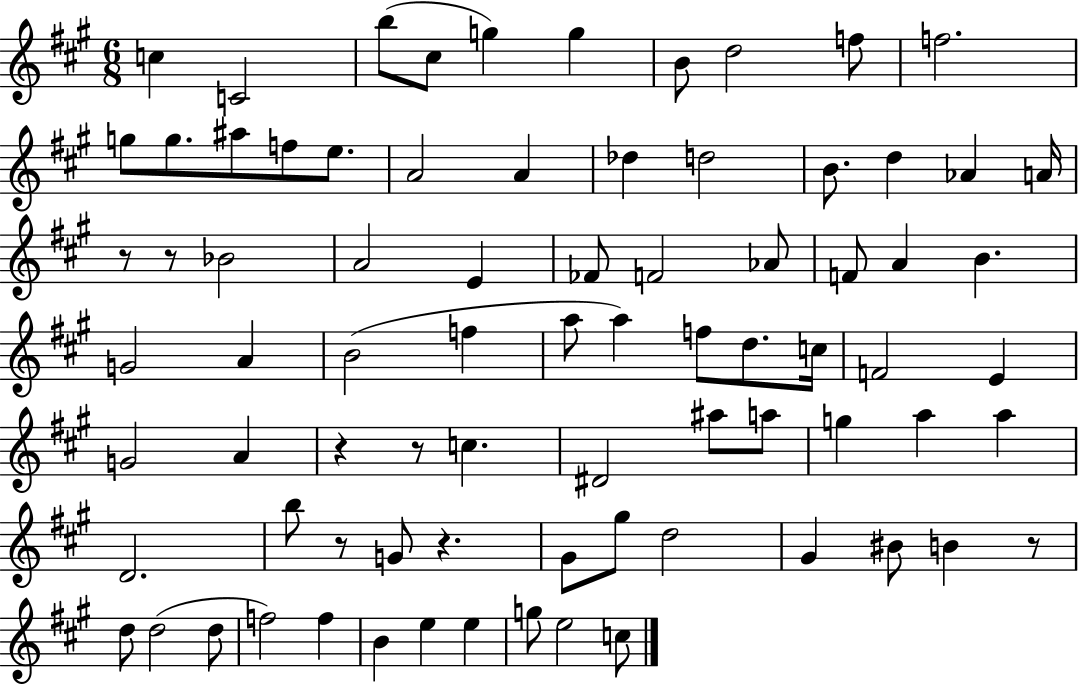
C5/q C4/h B5/e C#5/e G5/q G5/q B4/e D5/h F5/e F5/h. G5/e G5/e. A#5/e F5/e E5/e. A4/h A4/q Db5/q D5/h B4/e. D5/q Ab4/q A4/s R/e R/e Bb4/h A4/h E4/q Fb4/e F4/h Ab4/e F4/e A4/q B4/q. G4/h A4/q B4/h F5/q A5/e A5/q F5/e D5/e. C5/s F4/h E4/q G4/h A4/q R/q R/e C5/q. D#4/h A#5/e A5/e G5/q A5/q A5/q D4/h. B5/e R/e G4/e R/q. G#4/e G#5/e D5/h G#4/q B#4/e B4/q R/e D5/e D5/h D5/e F5/h F5/q B4/q E5/q E5/q G5/e E5/h C5/e